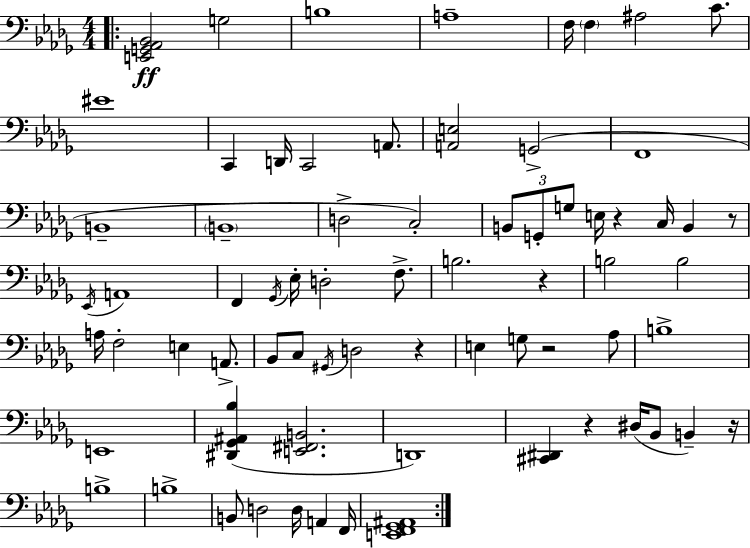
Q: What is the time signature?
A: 4/4